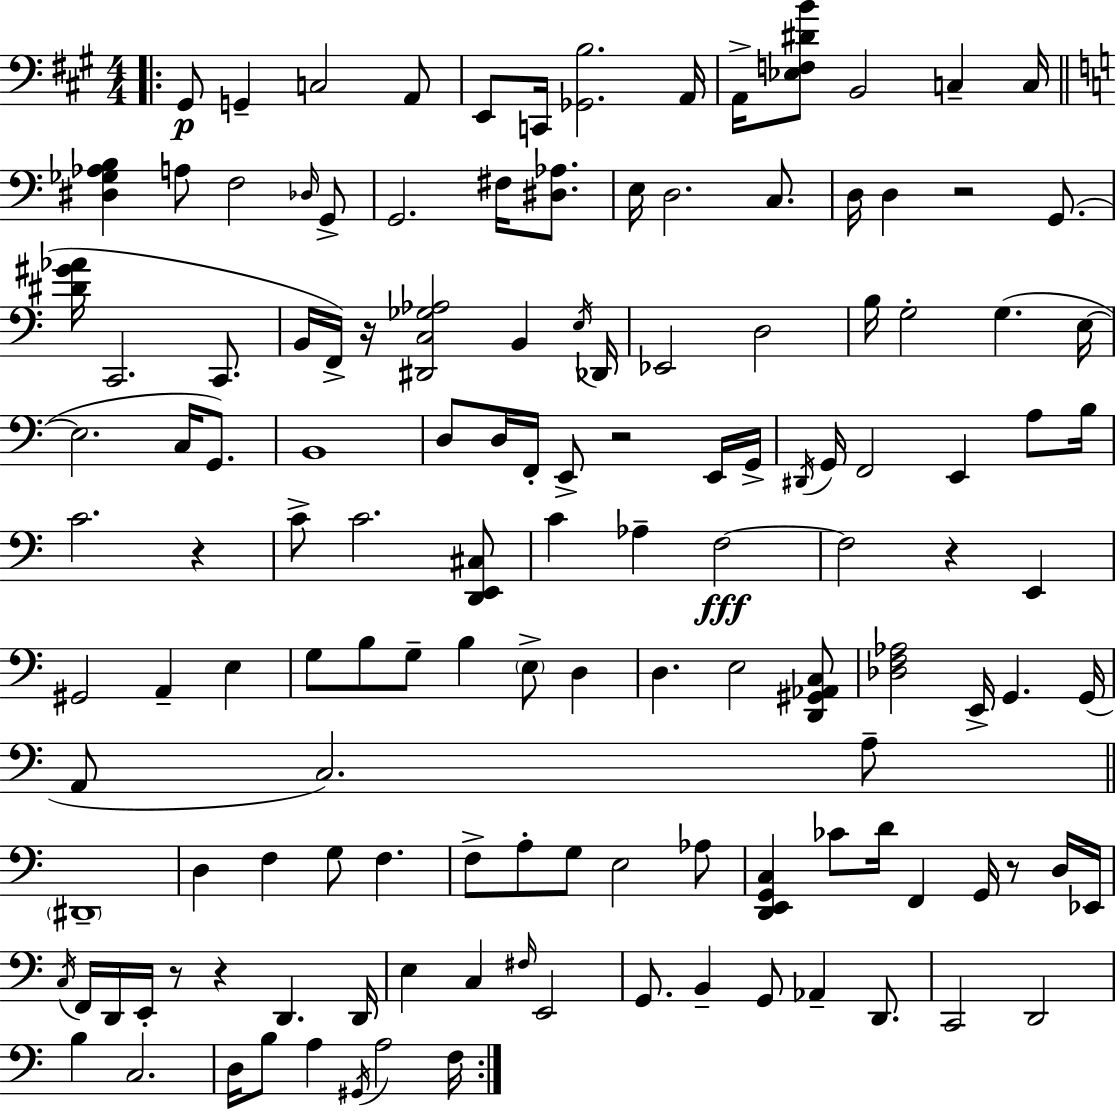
G#2/e G2/q C3/h A2/e E2/e C2/s [Gb2,B3]/h. A2/s A2/s [Eb3,F3,D#4,B4]/e B2/h C3/q C3/s [D#3,Gb3,Ab3,B3]/q A3/e F3/h {Db3/s} G2/e G2/h. F#3/s [D#3,Ab3]/e. E3/s D3/h. C3/e. D3/s D3/q R/h G2/e. [D#4,G#4,Ab4]/s C2/h. C2/e. B2/s F2/s R/s [D#2,C3,Gb3,Ab3]/h B2/q {E3/s} Db2/s Eb2/h D3/h B3/s G3/h G3/q. E3/s E3/h. C3/s G2/e. B2/w D3/e D3/s F2/s E2/e R/h E2/s G2/s {D#2/s} G2/s F2/h E2/q A3/e B3/s C4/h. R/q C4/e C4/h. [D2,E2,C#3]/e C4/q Ab3/q F3/h F3/h R/q E2/q G#2/h A2/q E3/q G3/e B3/e G3/e B3/q E3/e D3/q D3/q. E3/h [D2,G#2,Ab2,C3]/e [Db3,F3,Ab3]/h E2/s G2/q. G2/s A2/e C3/h. A3/e D#2/w D3/q F3/q G3/e F3/q. F3/e A3/e G3/e E3/h Ab3/e [D2,E2,G2,C3]/q Cb4/e D4/s F2/q G2/s R/e D3/s Eb2/s {C3/s} F2/s D2/s E2/s R/e R/q D2/q. D2/s E3/q C3/q {F#3/s} E2/h G2/e. B2/q G2/e Ab2/q D2/e. C2/h D2/h B3/q C3/h. D3/s B3/e A3/q {G#2/s} A3/h F3/s